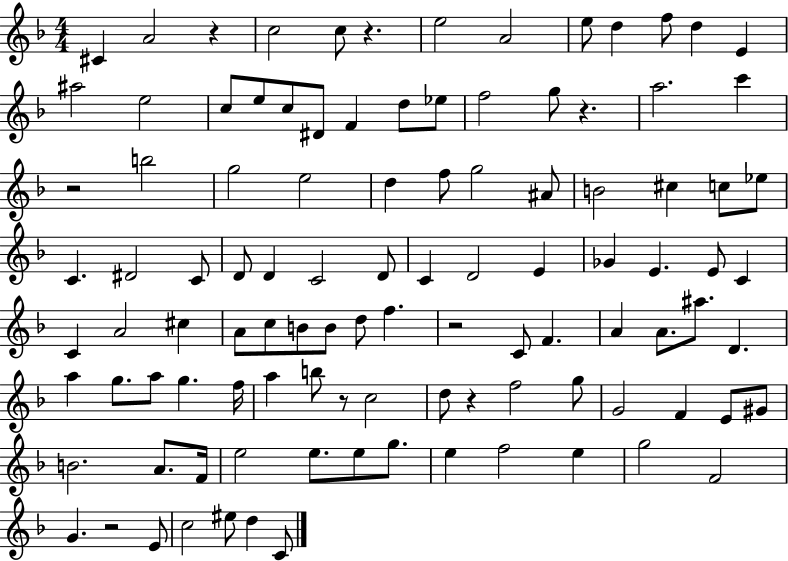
{
  \clef treble
  \numericTimeSignature
  \time 4/4
  \key f \major
  cis'4 a'2 r4 | c''2 c''8 r4. | e''2 a'2 | e''8 d''4 f''8 d''4 e'4 | \break ais''2 e''2 | c''8 e''8 c''8 dis'8 f'4 d''8 ees''8 | f''2 g''8 r4. | a''2. c'''4 | \break r2 b''2 | g''2 e''2 | d''4 f''8 g''2 ais'8 | b'2 cis''4 c''8 ees''8 | \break c'4. dis'2 c'8 | d'8 d'4 c'2 d'8 | c'4 d'2 e'4 | ges'4 e'4. e'8 c'4 | \break c'4 a'2 cis''4 | a'8 c''8 b'8 b'8 d''8 f''4. | r2 c'8 f'4. | a'4 a'8. ais''8. d'4. | \break a''4 g''8. a''8 g''4. f''16 | a''4 b''8 r8 c''2 | d''8 r4 f''2 g''8 | g'2 f'4 e'8 gis'8 | \break b'2. a'8. f'16 | e''2 e''8. e''8 g''8. | e''4 f''2 e''4 | g''2 f'2 | \break g'4. r2 e'8 | c''2 eis''8 d''4 c'8 | \bar "|."
}